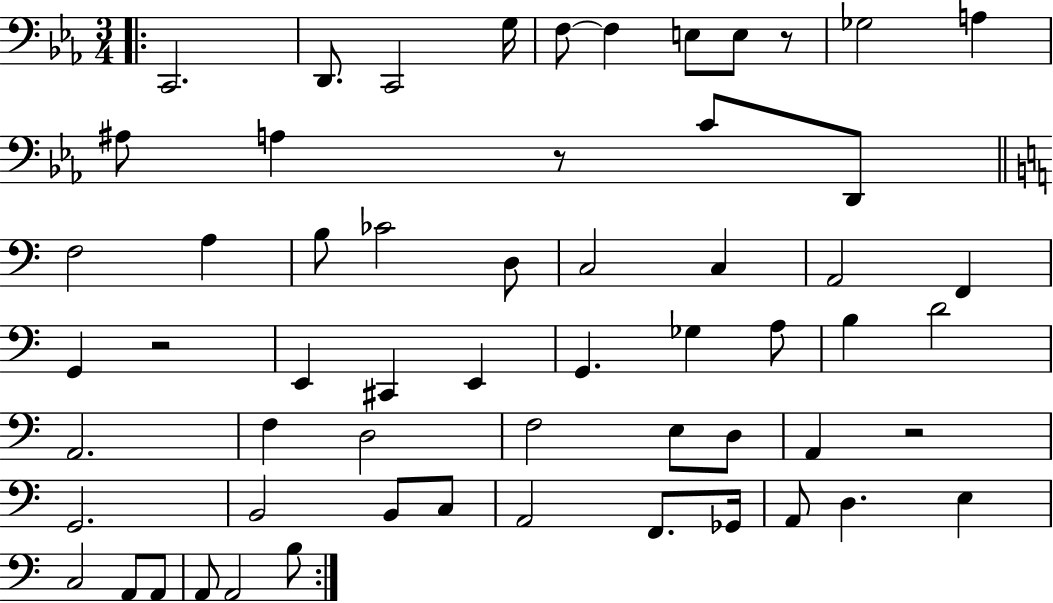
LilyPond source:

{
  \clef bass
  \numericTimeSignature
  \time 3/4
  \key ees \major
  \repeat volta 2 { \bar ".|:" c,2. | d,8. c,2 g16 | f8~ f4 e8 e8 r8 | ges2 a4 | \break ais8 a4 r8 c'8 d,8 | \bar "||" \break \key a \minor f2 a4 | b8 ces'2 d8 | c2 c4 | a,2 f,4 | \break g,4 r2 | e,4 cis,4 e,4 | g,4. ges4 a8 | b4 d'2 | \break a,2. | f4 d2 | f2 e8 d8 | a,4 r2 | \break g,2. | b,2 b,8 c8 | a,2 f,8. ges,16 | a,8 d4. e4 | \break c2 a,8 a,8 | a,8 a,2 b8 | }
}